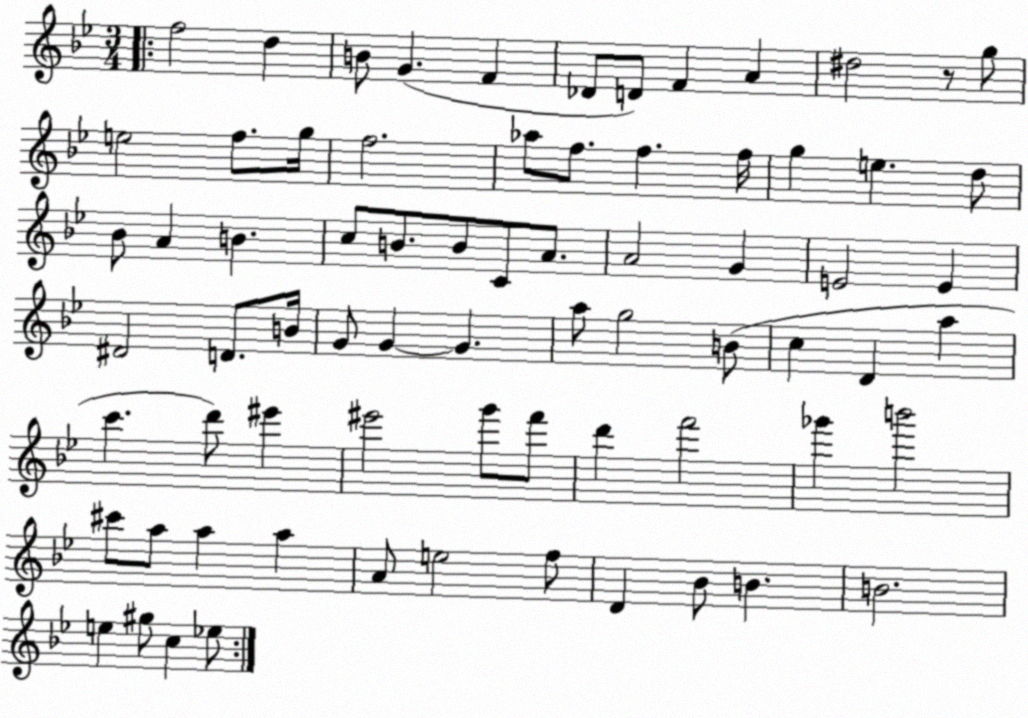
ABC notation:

X:1
T:
M:3/4
L:1/8
K:Bb
|: f4 d2 | =B (G3 F2 | _D =D) F2 A2 | ^d4 z g |
=e4 f3/2 g/2 | f6 | _a f3/2 f3 f/2 | g2 =e3 d |
B A2 =B3 | c =B3/2 =B C A3/2 | A4 G2 | =E4 =E2 |
^D4 =D3/2 =B/2 | G G2- G3 | a g4 (=B | c2 D2 a2 |
c'3 d') ^e'2 | ^e'4 g' f' | d'2 f'4 | _g'2 =b'4 |
^c' a a2 a2 | A =e4 f | D2 B =B3 | =B6 |
=e2 ^g c2 _e :|